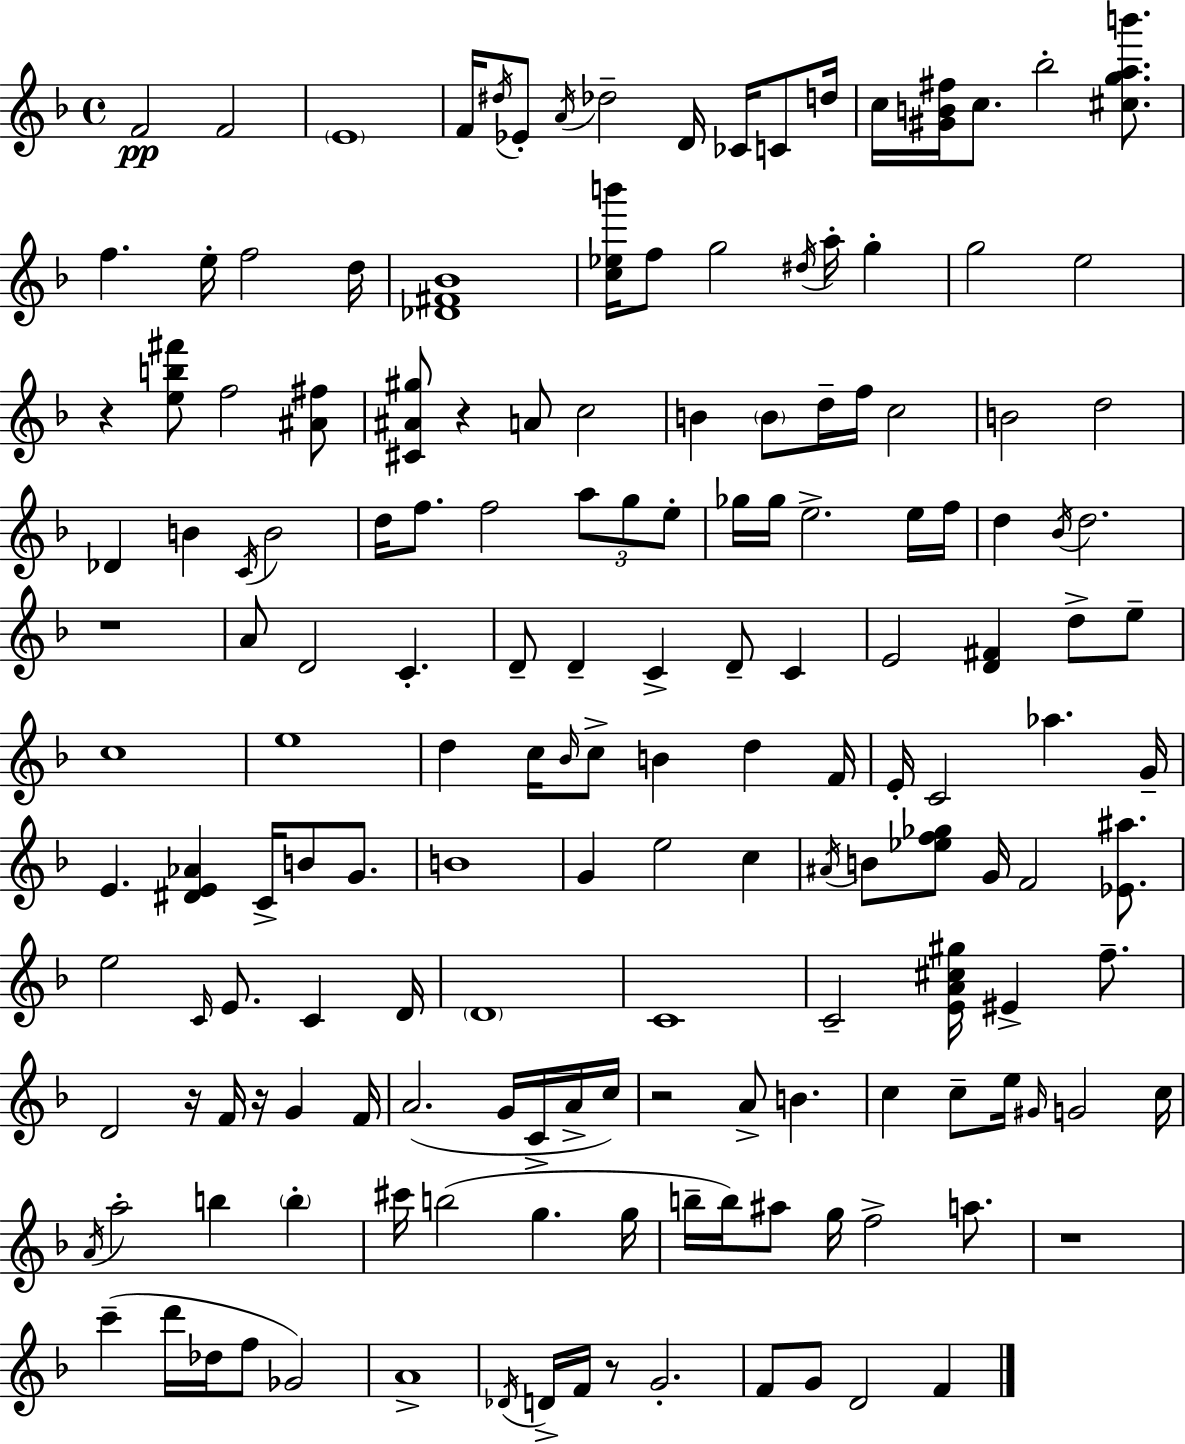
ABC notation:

X:1
T:
M:C
L:1/8
K:Dm
!pp!F4 F4 | E8 | F/2 {/^d/2} ._E {/A/2} !tenuto!_d4 =D/2 _C/2 =C =d/2 | c/2 [^G=B^f]/2 c3/2 ._b4 [^c=ga=b']3/2 |
f3 .e/2 f4 d/2 | [_D^FB]8 | [c_e=b']/2 f g4 {/^d/2} .a/2 .g2 | g4 e4 |
z2 [e=b^f'] =f4 [^A^f] | [^C^A^g] z2 =A =c4 | =B2 =B !tenuto!d/2 f/2 c4 | =B4 d4 |
_D2 =B2 {/C/2} =B4 | d/2 f3/2 f4 (3a g .e | _g/2 _g/2 !accent!e6 e/2 f/2 | d2 {/B/2} d6 |
z8 | A D4 .C3 | !tenuto!D !tenuto!D2 !accent!C2 !tenuto!D C2 | E4 [D^F]2 !accent!d !tenuto!e |
c8 | e8 | d2 c/2 {B/2} !accent!c =B2 d2 F/2 | .E/2 C4 _a3 !tenuto!G/2 |
E3 [^DE_A]2 !accent!C/2 =B G3/2 | =B8 | G2 e4 c2 | {/^A/2} =B [_ef_g] =G/2 F4 [_E^a]3/2 |
e4 {C/2} E3/2 C2 D/2 | D8 | C8 | !tenuto!C4 [EA^c^g]/2 !accent!^E2 !tenuto!f3/2 |
D4 z/2 F/2 z/2 G2 F/2 | (A6 G/2 !accent!C/2 !accent!A/2 c/2) | z4 !accent!A =B3 | c2 !tenuto!c e/2 {^G/2} =G4 c/2 |
{/A/2} .a4 =b2 .=b2 | ^c'/2 (=b4 g3 g/2 | !tenuto!=b/2 =b/2) ^a g/2 !accent!f4 =a3/2 | z8 |
(!tenuto!c'2 d'/2 _d/2 f _G4) | !accent!A8 | {/_D/2} !accent!=D/2 F/2 z .G6 | F G D4 F2 |]